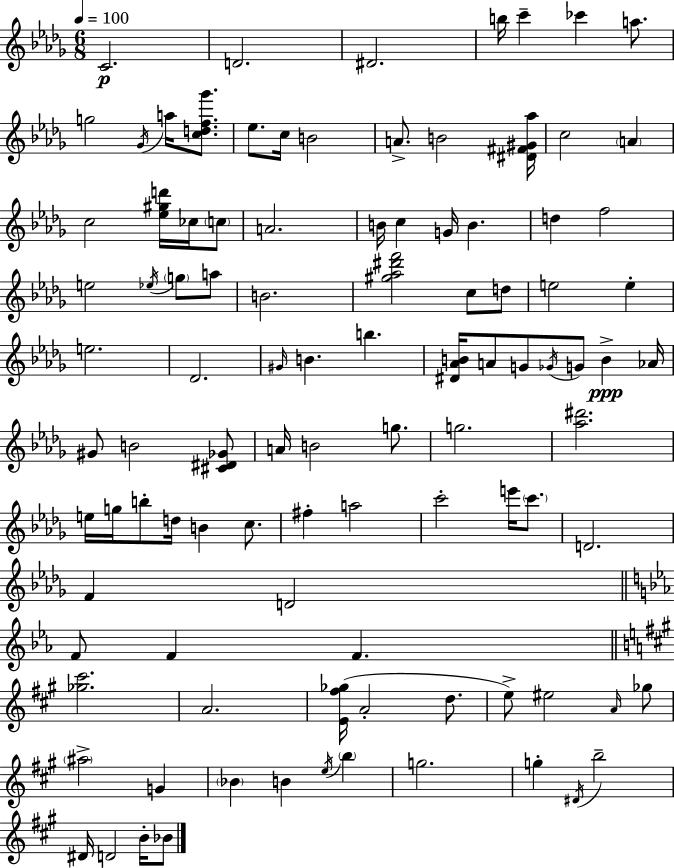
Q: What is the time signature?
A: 6/8